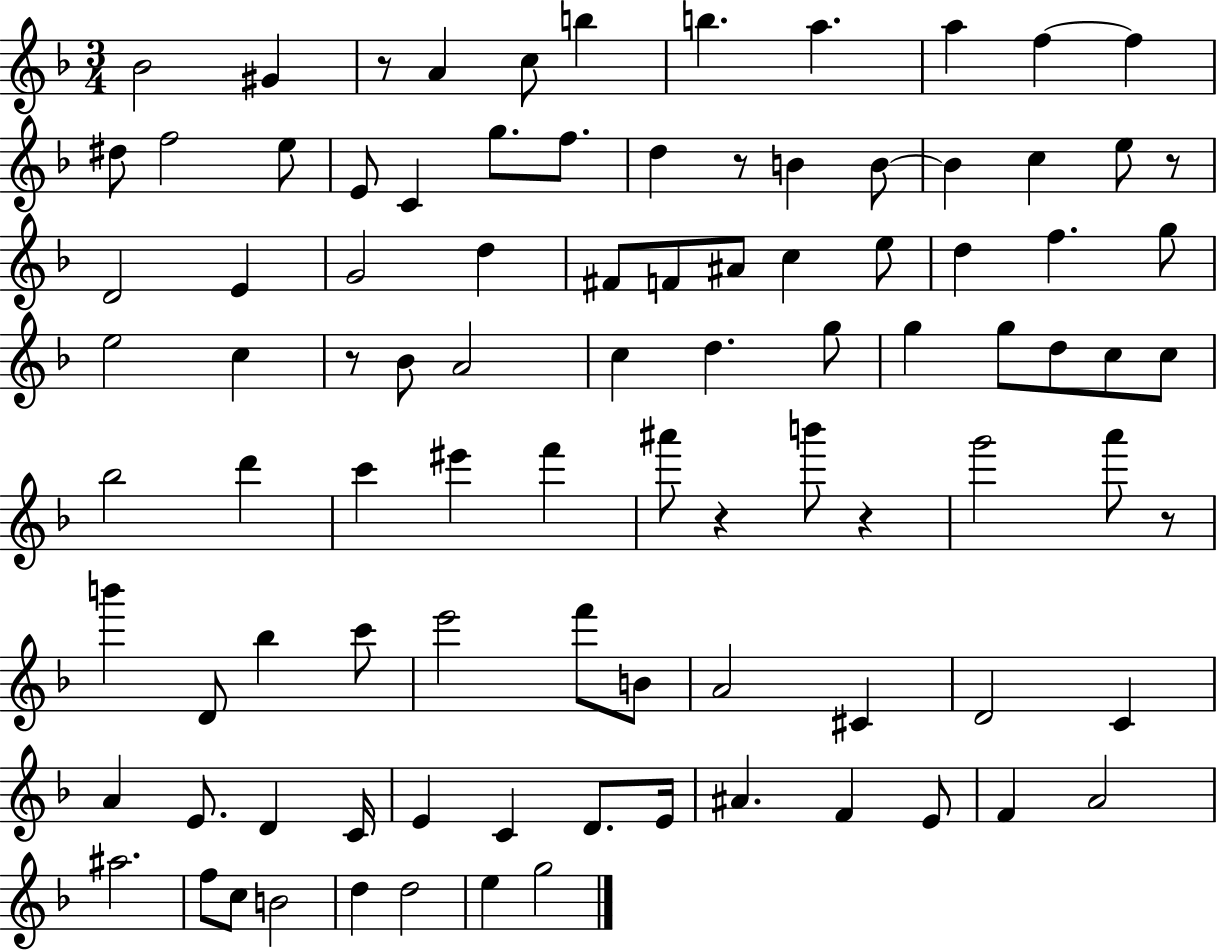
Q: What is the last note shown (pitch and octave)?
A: G5